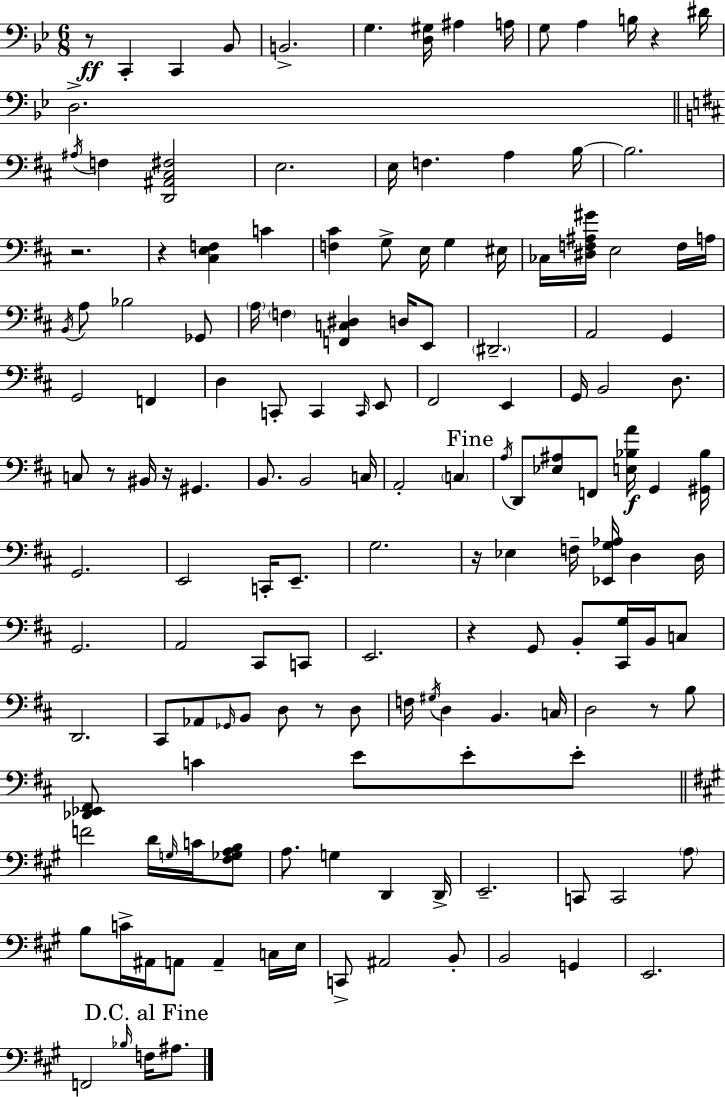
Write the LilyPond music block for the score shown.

{
  \clef bass
  \numericTimeSignature
  \time 6/8
  \key g \minor
  r8\ff c,4-. c,4 bes,8 | b,2.-> | g4. <d gis>16 ais4 a16 | g8 a4 b16 r4 dis'16 | \break d2.-> | \bar "||" \break \key d \major \acciaccatura { ais16 } f4 <d, ais, cis fis>2 | e2. | e16 f4. a4 b16~ | b2. | \break r2. | r4 <cis e f>4 c'4 | <f cis'>4 g8-> e16 g4 eis16 | ces16 <dis f ais gis'>16 e2 f16 a16 | \break \acciaccatura { b,16 } a8 bes2 ges,8 | \parenthesize a16 \parenthesize f4 <f, c dis>4 d16 e,8 | \parenthesize dis,2.-- | a,2 g,4 | \break g,2 f,4 | d4 c,8-. c,4 \grace { c,16 } e,8 | fis,2 e,4 | g,16 b,2 d8. | \break c8 r8 bis,16 r16 gis,4. | b,8. b,2 c16 | a,2-. \parenthesize c4 | \once \override Score.RehearsalMark.break-visibility = #begin-of-line-invisible \once \override Score.RehearsalMark.self-alignment-X = #RIGHT \mark "Fine" \acciaccatura { a16 } d,8 <ees ais>8 f,8 <e bes a'>16\f g,4 <gis, bes>16 | \break g,2. | e,2 c,16-. e,8.-- | g2. | r16 ees4 f16-- <ees, g aes>16 d4 d16 | \break g,2. | a,2 cis,8 c,8 | e,2. | r4 g,8 b,8-. <cis, g>16 b,16 c8 | \break d,2. | cis,8 aes,8 \grace { ges,16 } b,8 d8 r8 d8 | f16 \acciaccatura { gis16 } d4 b,4. c16 | d2 r8 b8 | \break <des, ees, fis,>8 c'4 e'8 e'8-. e'8-. | \bar "||" \break \key a \major f'2 d'16 \grace { g16 } c'16 <fis ges a b>8 | a8. g4 d,4 d,16-> | e,2.-- | c,8 c,2 \parenthesize a8 | \break b8 c'16-> ais,16 a,8 a,4-- c16 e16 | c,8-> ais,2 b,8-. | b,2 g,4 | e,2. | \break f,2 \grace { bes16 } f16 ais8. | \once \override Score.RehearsalMark.break-visibility = #begin-of-line-invisible \once \override Score.RehearsalMark.self-alignment-X = #RIGHT \mark "D.C. al Fine" \bar "|."
}